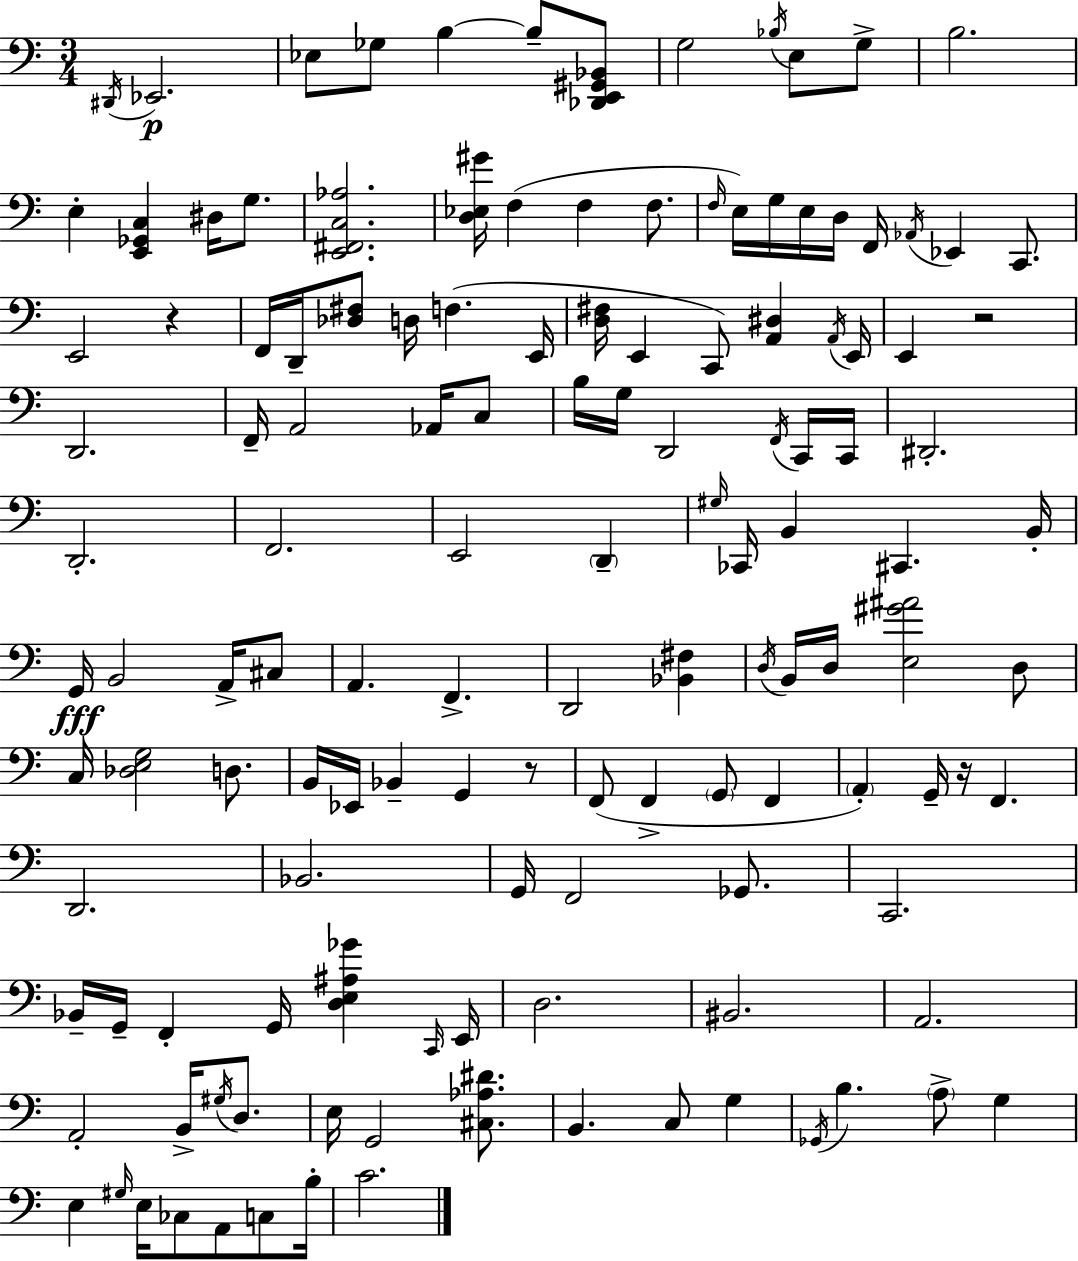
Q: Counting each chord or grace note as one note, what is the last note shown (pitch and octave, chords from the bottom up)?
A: C4